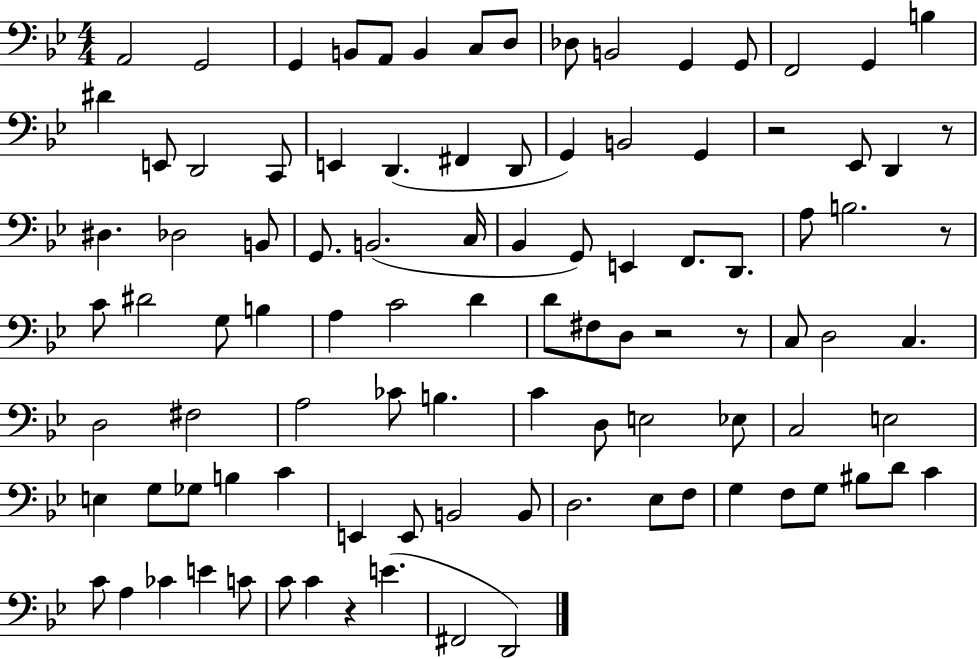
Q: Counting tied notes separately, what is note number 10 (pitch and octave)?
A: B2